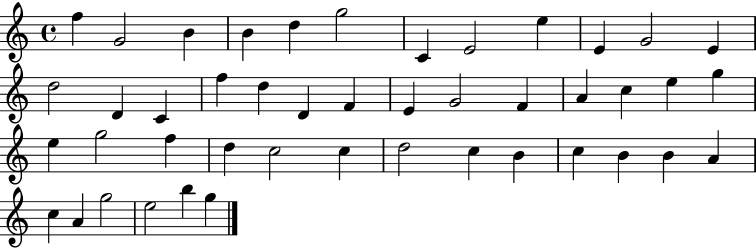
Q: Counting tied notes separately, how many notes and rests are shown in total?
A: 45